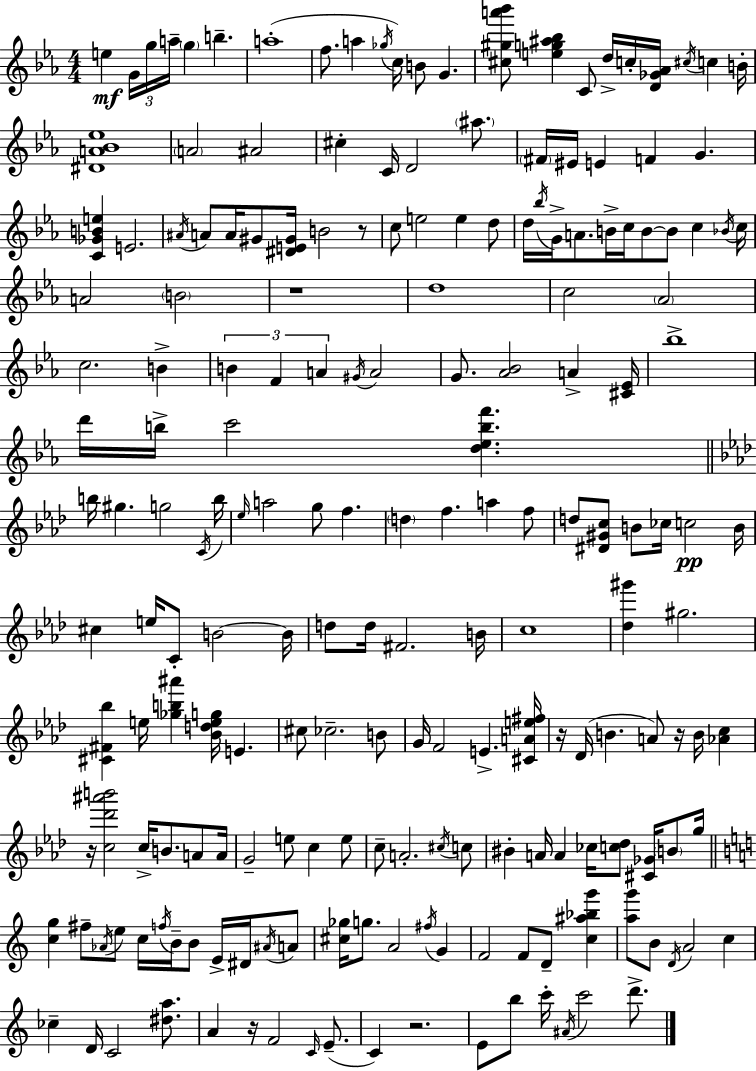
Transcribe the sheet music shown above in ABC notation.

X:1
T:
M:4/4
L:1/8
K:Eb
!mf!=e2 (3G/2 g/2 !tenuto!=a/2 g2 !tenuto!=b3 | (.=a8 | f3/2 =a2 {/_g/2} c/2) =B =G3 | [^c^g=a'b'] [=e=g^ab]2 =C !accent!d/2 .=c/2 [D_G_A]/2 {/^c/2} =c2 .=B/2 |
[^D=ABe]8 | =A4 ^A4 | .^c2 =C/2 D4 ^a3/2 | ^F/2 ^E/2 =E2 =F2 G3 |
[C_G=B=e]2 =E6 | {/^A/2} =A =A/2 ^G [^D=E^G]/2 =B4 z | c =e4 =e2 d | d/2 {/b/2} !accent!G/2 =A3/2 !accent!=B/2 c/2 =B- =B c2 {/_B/2} c/2 |
=A4 =B4 | z8 | d8 | c4 A4 |
c6 !accent!=B2 | (3=B2 F2 =A2 {/^G/2} =A4 | G3/2 [AB]4 !accent!=A2 [^CE]/2 | !accent!b8 |
d'/2 !accent!=b/2 c'4 [de=bf']3 ||
K:Fm
=b/2 ^g3 =g4 {/C/2} =b/2 | {e/2} =a4 g f3 | =d2 f3 =a2 f | =d [^D^Gc] =B _c/2 !pp!=c4 =B/2 |
^c2 =e/2 .=C =B4- =B/2 | =d =d/2 ^F6 =B/2 | c8 | [d^g']2 ^g6 |
[^C^Fb]2 =e/2 [_g=b^a']2 [_B=d=e=g]/2 =E3 | ^c !tenuto!_c6 =B | G/2 F4 !accent!=E3 [^C=A=e^f]/2 | z/2 (D/2 =B3 =A) z/2 =B/2 [_Ac]2 |
z/2 [cd'^a'=b']4 !accent!c/2 =B3/2 =A =A/2 | !tenuto!G4 =e c2 =e | !tenuto!c .=A6 {/^c/2} =c | .^B2 =A/2 =A2 _c/2 [=cd] [^C_G]/2 =B =g/2 ||
K:C
[cg]2 !tenuto!^f {/_A/2} e c/2 {/=f/2} !tenuto!B/2 B !accent!E/2 ^D/2 {/^A/2} =A | [^c_g]/2 =g3/2 A4 {/^f/2} =G2 | F4 F !tenuto!D [c^a_bg']2 | [ag'] B {/D/2} A4 c2 |
!tenuto!_c2 D/2 =C4 [^da]3/2 | A2 z/2 F4 {C/2} (!tenuto!E3/2 | C2) z6 | E b .c'/2 {/^A/2} c'4 !accent!d'3/2 |]